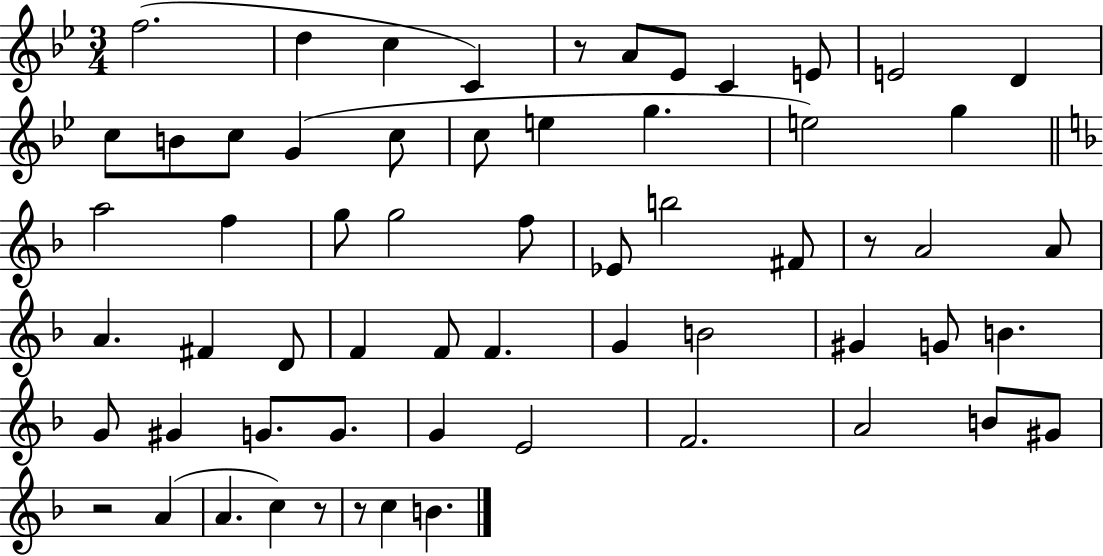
X:1
T:
M:3/4
L:1/8
K:Bb
(f6 | d2 c2 C2) | z A E C2 =E | =E4 D2 |
c =B c (G2 c | c =e2 g3 | =e4) g2 ||
K:Dm
a4 f2 | g g4 f | _E =b4 ^F | z A4 A |
A3 ^F2 D | F2 F F3 | G2 =B4 | ^G2 =G =B3 |
G ^G2 =G3/2 =G3/2 | G2 E4 | F6 | A4 =B ^G |
z4 (A2 | A3 c2) z | z c2 =B3 |]